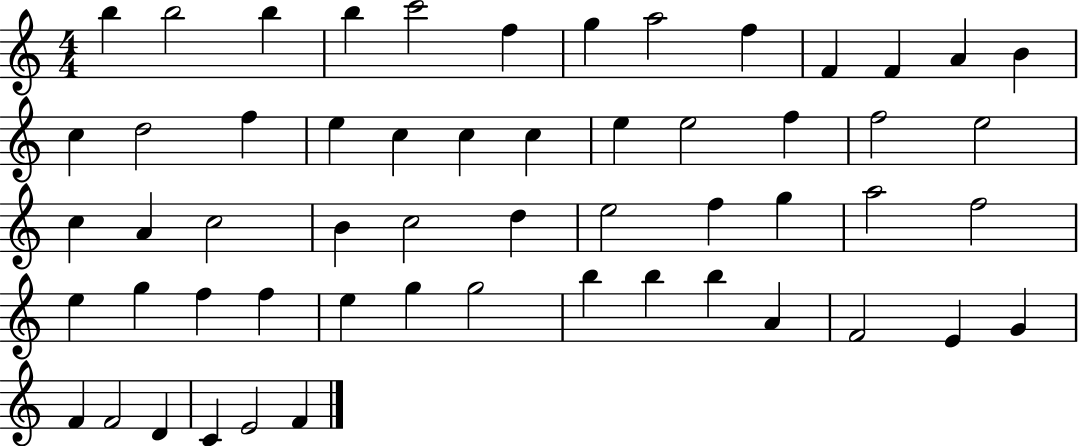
{
  \clef treble
  \numericTimeSignature
  \time 4/4
  \key c \major
  b''4 b''2 b''4 | b''4 c'''2 f''4 | g''4 a''2 f''4 | f'4 f'4 a'4 b'4 | \break c''4 d''2 f''4 | e''4 c''4 c''4 c''4 | e''4 e''2 f''4 | f''2 e''2 | \break c''4 a'4 c''2 | b'4 c''2 d''4 | e''2 f''4 g''4 | a''2 f''2 | \break e''4 g''4 f''4 f''4 | e''4 g''4 g''2 | b''4 b''4 b''4 a'4 | f'2 e'4 g'4 | \break f'4 f'2 d'4 | c'4 e'2 f'4 | \bar "|."
}